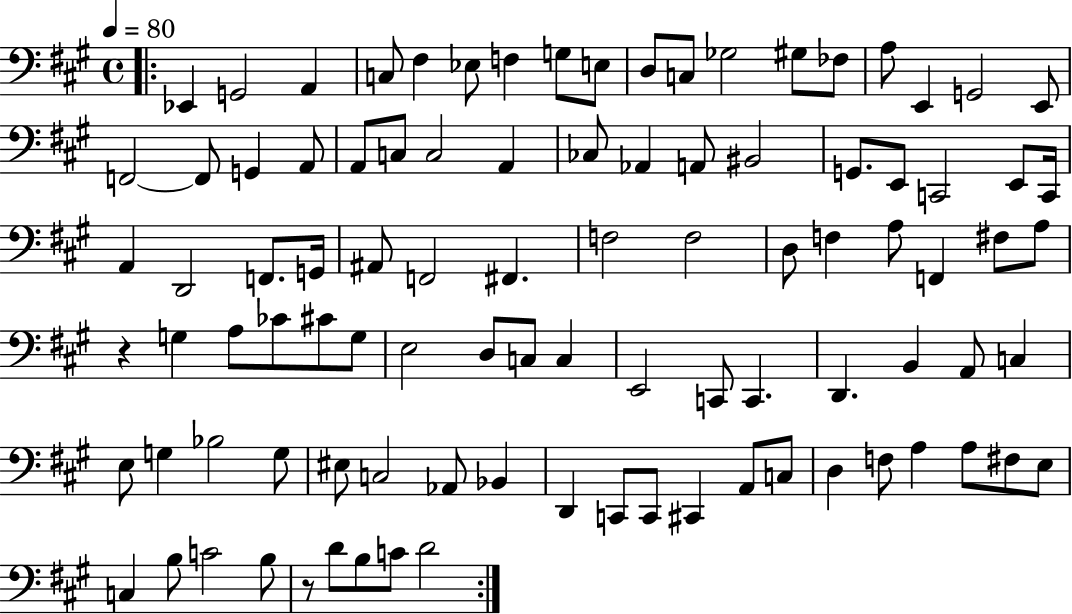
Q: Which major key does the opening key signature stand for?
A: A major